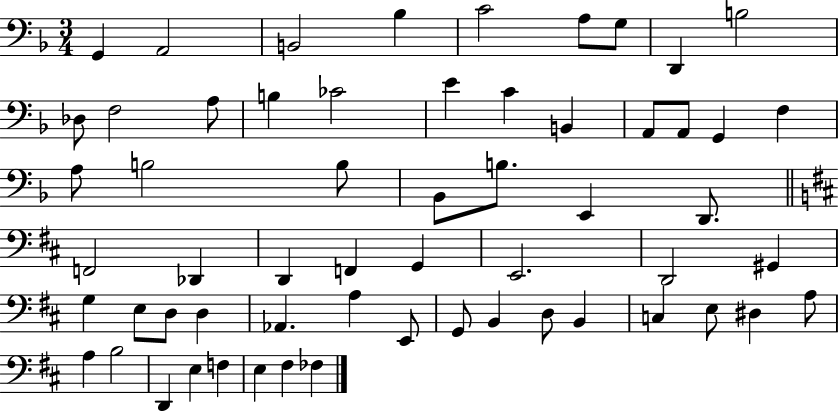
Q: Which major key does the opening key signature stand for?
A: F major